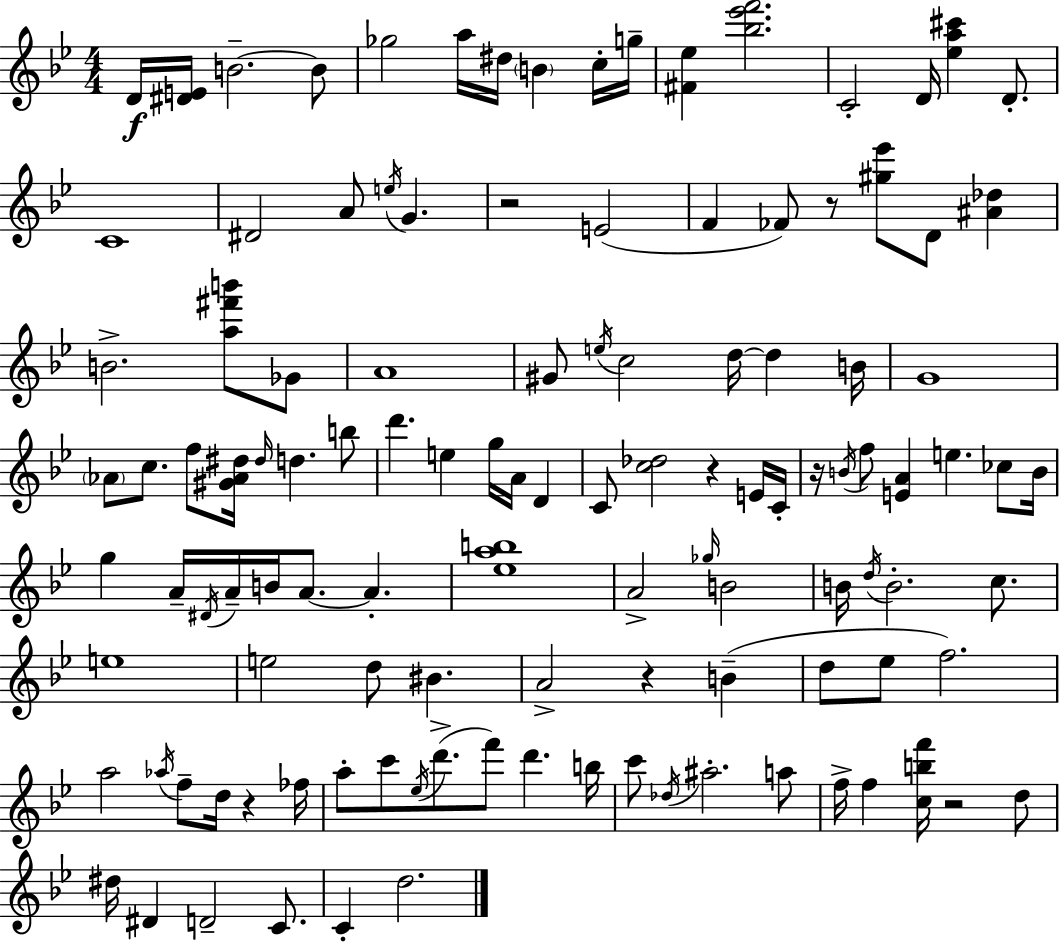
D4/s [D#4,E4]/s B4/h. B4/e Gb5/h A5/s D#5/s B4/q C5/s G5/s [F#4,Eb5]/q [Bb5,Eb6,F6]/h. C4/h D4/s [Eb5,A5,C#6]/q D4/e. C4/w D#4/h A4/e {E5/s} G4/q. R/h E4/h F4/q Fb4/e R/e [G#5,Eb6]/e D4/e [A#4,Db5]/q B4/h. [A5,F#6,B6]/e Gb4/e A4/w G#4/e {E5/s} C5/h D5/s D5/q B4/s G4/w Ab4/e C5/e. F5/e [G#4,Ab4,D#5]/s {D#5/s} D5/q. B5/e D6/q. E5/q G5/s A4/s D4/q C4/e [C5,Db5]/h R/q E4/s C4/s R/s {B4/s} F5/e [E4,A4]/q E5/q. Cb5/e B4/s G5/q A4/s {D#4/s} A4/s B4/s A4/e. A4/q. [Eb5,A5,B5]/w A4/h {Gb5/s} B4/h B4/s {D5/s} B4/h. C5/e. E5/w E5/h D5/e B#4/q. A4/h R/q B4/q D5/e Eb5/e F5/h. A5/h {Ab5/s} F5/e D5/s R/q Fb5/s A5/e C6/e {Eb5/s} D6/e. F6/e D6/q. B5/s C6/e {Db5/s} A#5/h. A5/e F5/s F5/q [C5,B5,F6]/s R/h D5/e D#5/s D#4/q D4/h C4/e. C4/q D5/h.